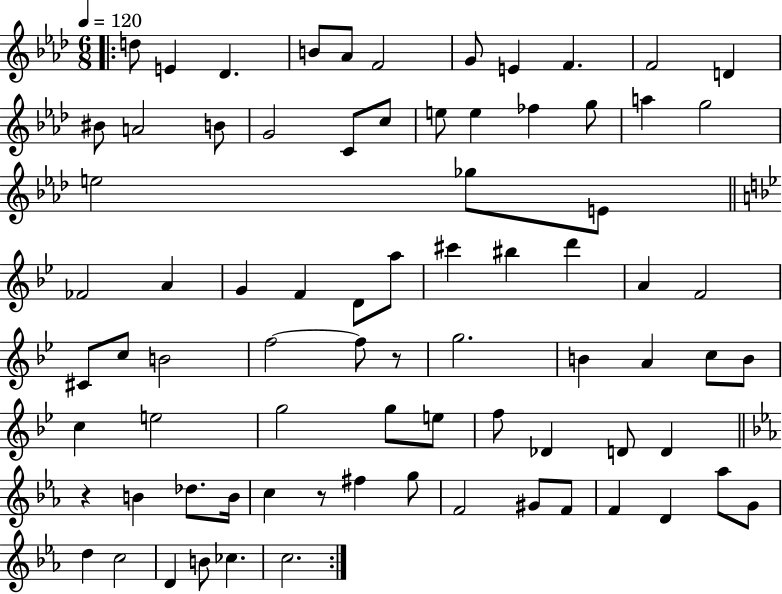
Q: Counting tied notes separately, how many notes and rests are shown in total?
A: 78